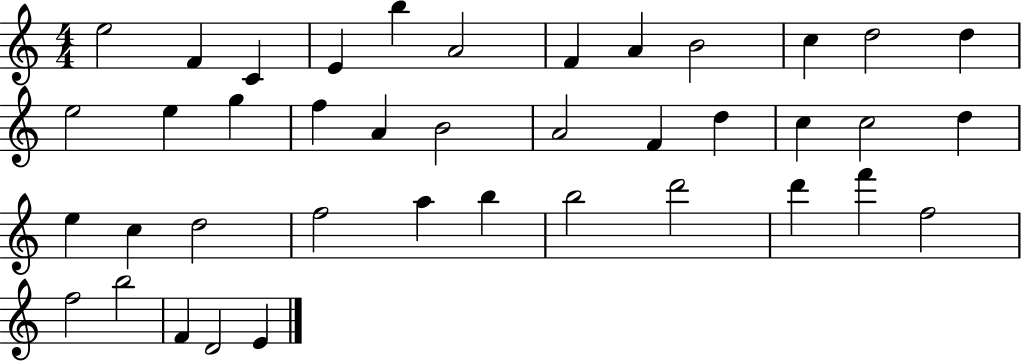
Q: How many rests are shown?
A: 0